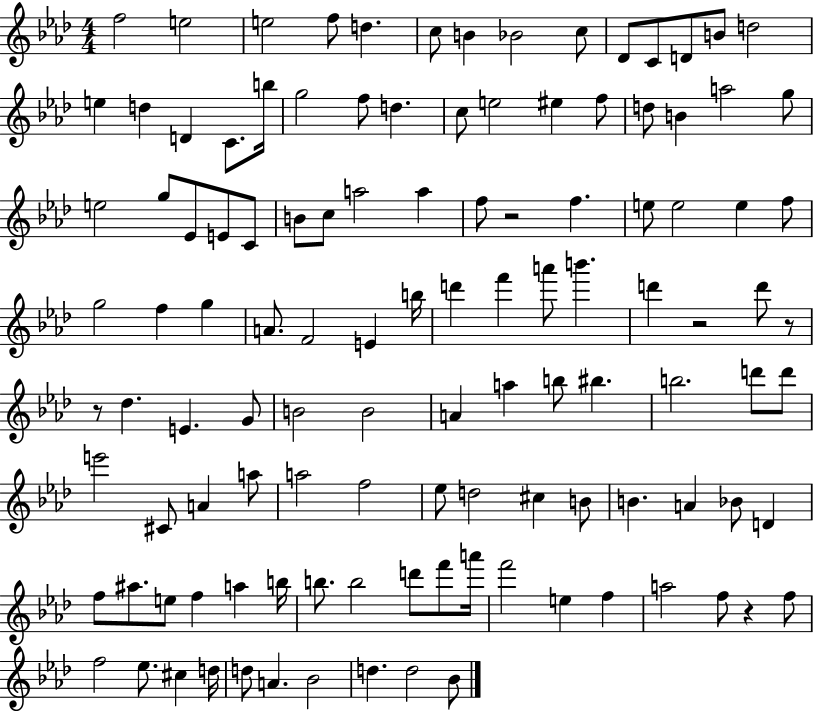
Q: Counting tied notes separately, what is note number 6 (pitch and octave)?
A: C5